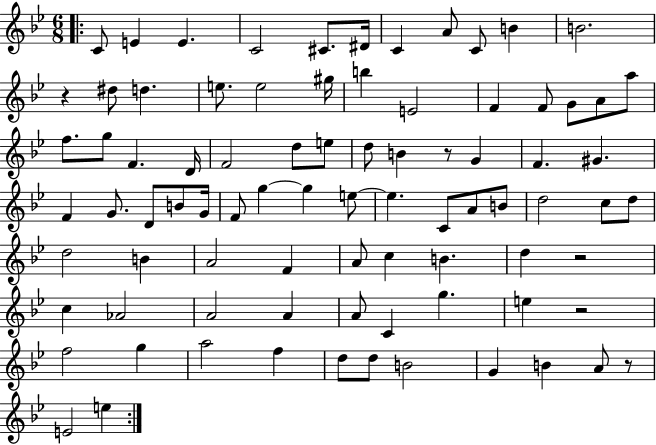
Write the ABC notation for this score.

X:1
T:
M:6/8
L:1/8
K:Bb
|: C =E2 =E3 | C4 ^C3/2 ^D/2 | C2 A C =B2 | =B6 |
z2 ^d =d3 | =e3/2 =e4 ^g/2 | =b2 =E4 | F2 F G A a |
f3/2 g F3 D/2 | F4 d =e | d =B2 z G2 | F3 ^G3 |
F2 G3/2 D =B G/2 | F g2- g2 =e- | =e3 C A =B | d4 c d |
d4 =B2 | A4 F2 | A c2 =B3 | d2 z4 |
c2 _A4 | A4 A2 | A C2 g3 | =e2 z4 |
f4 g2 | a4 f2 | d d =B4 | G2 =B2 A z |
=E4 =e2 :|